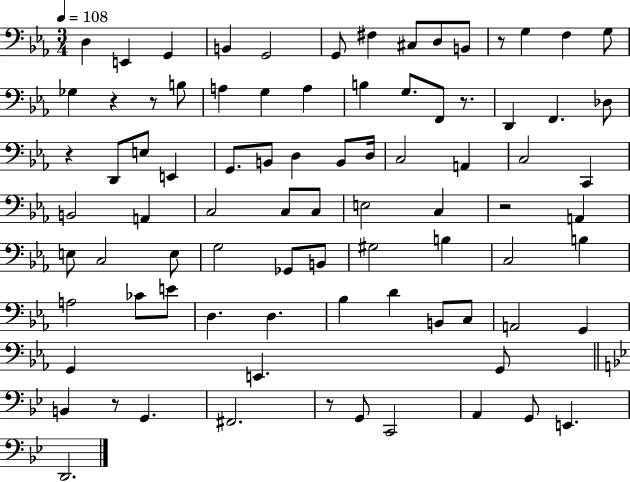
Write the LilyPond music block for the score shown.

{
  \clef bass
  \numericTimeSignature
  \time 3/4
  \key ees \major
  \tempo 4 = 108
  d4 e,4 g,4 | b,4 g,2 | g,8 fis4 cis8 d8 b,8 | r8 g4 f4 g8 | \break ges4 r4 r8 b8 | a4 g4 a4 | b4 g8. f,8 r8. | d,4 f,4. des8 | \break r4 d,8 e8 e,4 | g,8. b,8 d4 b,8 d16 | c2 a,4 | c2 c,4 | \break b,2 a,4 | c2 c8 c8 | e2 c4 | r2 a,4 | \break e8 c2 e8 | g2 ges,8 b,8 | gis2 b4 | c2 b4 | \break a2 ces'8 e'8 | d4. d4. | bes4 d'4 b,8 c8 | a,2 g,4 | \break g,4 e,4. g,8 | \bar "||" \break \key g \minor b,4 r8 g,4. | fis,2. | r8 g,8 c,2 | a,4 g,8 e,4. | \break d,2. | \bar "|."
}